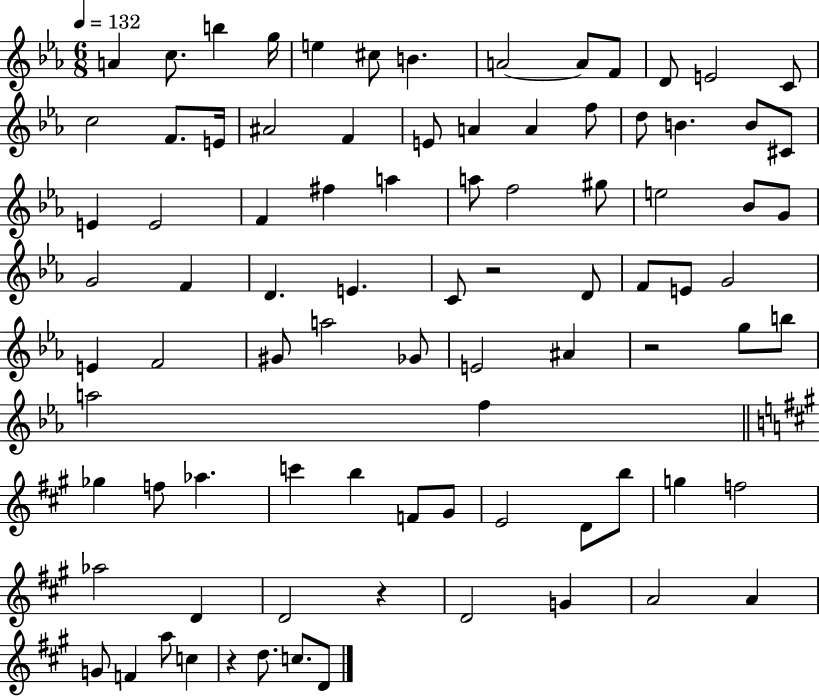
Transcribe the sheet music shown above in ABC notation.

X:1
T:
M:6/8
L:1/8
Q:1/4=132
K:Eb
=A2 c3/2 =b2 g/2 | =e2 ^c =B3 | =A4- =A F | D =E4 C |
c4 F3/2 =E/2 | ^A4 F2 | =E =A2 =A2 f | d =B3 =B ^C |
=E2 =E4 | F2 ^f2 =a2 | =a f4 ^g | =e4 B G |
G4 F2 | D3 =E3 | C z4 D | F =E G4 |
=E2 F4 | ^G =a4 _G | =E4 ^A2 | z4 g =b |
=a4 f2 ||
K:A
_g2 =f _a3 | =c'2 b2 =F G | E4 D b | =g2 =f4 |
_a4 D2 | D4 z2 | D4 =G2 | A4 A2 |
=G =F2 a =c2 | z2 d3/2 =c3/2 D |]